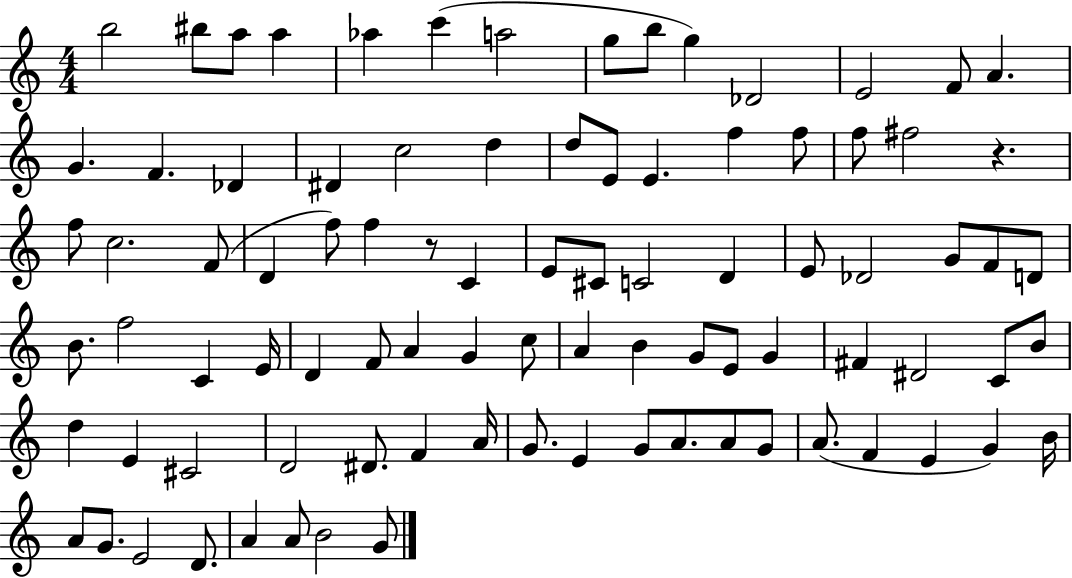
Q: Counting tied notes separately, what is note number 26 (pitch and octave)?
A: F5